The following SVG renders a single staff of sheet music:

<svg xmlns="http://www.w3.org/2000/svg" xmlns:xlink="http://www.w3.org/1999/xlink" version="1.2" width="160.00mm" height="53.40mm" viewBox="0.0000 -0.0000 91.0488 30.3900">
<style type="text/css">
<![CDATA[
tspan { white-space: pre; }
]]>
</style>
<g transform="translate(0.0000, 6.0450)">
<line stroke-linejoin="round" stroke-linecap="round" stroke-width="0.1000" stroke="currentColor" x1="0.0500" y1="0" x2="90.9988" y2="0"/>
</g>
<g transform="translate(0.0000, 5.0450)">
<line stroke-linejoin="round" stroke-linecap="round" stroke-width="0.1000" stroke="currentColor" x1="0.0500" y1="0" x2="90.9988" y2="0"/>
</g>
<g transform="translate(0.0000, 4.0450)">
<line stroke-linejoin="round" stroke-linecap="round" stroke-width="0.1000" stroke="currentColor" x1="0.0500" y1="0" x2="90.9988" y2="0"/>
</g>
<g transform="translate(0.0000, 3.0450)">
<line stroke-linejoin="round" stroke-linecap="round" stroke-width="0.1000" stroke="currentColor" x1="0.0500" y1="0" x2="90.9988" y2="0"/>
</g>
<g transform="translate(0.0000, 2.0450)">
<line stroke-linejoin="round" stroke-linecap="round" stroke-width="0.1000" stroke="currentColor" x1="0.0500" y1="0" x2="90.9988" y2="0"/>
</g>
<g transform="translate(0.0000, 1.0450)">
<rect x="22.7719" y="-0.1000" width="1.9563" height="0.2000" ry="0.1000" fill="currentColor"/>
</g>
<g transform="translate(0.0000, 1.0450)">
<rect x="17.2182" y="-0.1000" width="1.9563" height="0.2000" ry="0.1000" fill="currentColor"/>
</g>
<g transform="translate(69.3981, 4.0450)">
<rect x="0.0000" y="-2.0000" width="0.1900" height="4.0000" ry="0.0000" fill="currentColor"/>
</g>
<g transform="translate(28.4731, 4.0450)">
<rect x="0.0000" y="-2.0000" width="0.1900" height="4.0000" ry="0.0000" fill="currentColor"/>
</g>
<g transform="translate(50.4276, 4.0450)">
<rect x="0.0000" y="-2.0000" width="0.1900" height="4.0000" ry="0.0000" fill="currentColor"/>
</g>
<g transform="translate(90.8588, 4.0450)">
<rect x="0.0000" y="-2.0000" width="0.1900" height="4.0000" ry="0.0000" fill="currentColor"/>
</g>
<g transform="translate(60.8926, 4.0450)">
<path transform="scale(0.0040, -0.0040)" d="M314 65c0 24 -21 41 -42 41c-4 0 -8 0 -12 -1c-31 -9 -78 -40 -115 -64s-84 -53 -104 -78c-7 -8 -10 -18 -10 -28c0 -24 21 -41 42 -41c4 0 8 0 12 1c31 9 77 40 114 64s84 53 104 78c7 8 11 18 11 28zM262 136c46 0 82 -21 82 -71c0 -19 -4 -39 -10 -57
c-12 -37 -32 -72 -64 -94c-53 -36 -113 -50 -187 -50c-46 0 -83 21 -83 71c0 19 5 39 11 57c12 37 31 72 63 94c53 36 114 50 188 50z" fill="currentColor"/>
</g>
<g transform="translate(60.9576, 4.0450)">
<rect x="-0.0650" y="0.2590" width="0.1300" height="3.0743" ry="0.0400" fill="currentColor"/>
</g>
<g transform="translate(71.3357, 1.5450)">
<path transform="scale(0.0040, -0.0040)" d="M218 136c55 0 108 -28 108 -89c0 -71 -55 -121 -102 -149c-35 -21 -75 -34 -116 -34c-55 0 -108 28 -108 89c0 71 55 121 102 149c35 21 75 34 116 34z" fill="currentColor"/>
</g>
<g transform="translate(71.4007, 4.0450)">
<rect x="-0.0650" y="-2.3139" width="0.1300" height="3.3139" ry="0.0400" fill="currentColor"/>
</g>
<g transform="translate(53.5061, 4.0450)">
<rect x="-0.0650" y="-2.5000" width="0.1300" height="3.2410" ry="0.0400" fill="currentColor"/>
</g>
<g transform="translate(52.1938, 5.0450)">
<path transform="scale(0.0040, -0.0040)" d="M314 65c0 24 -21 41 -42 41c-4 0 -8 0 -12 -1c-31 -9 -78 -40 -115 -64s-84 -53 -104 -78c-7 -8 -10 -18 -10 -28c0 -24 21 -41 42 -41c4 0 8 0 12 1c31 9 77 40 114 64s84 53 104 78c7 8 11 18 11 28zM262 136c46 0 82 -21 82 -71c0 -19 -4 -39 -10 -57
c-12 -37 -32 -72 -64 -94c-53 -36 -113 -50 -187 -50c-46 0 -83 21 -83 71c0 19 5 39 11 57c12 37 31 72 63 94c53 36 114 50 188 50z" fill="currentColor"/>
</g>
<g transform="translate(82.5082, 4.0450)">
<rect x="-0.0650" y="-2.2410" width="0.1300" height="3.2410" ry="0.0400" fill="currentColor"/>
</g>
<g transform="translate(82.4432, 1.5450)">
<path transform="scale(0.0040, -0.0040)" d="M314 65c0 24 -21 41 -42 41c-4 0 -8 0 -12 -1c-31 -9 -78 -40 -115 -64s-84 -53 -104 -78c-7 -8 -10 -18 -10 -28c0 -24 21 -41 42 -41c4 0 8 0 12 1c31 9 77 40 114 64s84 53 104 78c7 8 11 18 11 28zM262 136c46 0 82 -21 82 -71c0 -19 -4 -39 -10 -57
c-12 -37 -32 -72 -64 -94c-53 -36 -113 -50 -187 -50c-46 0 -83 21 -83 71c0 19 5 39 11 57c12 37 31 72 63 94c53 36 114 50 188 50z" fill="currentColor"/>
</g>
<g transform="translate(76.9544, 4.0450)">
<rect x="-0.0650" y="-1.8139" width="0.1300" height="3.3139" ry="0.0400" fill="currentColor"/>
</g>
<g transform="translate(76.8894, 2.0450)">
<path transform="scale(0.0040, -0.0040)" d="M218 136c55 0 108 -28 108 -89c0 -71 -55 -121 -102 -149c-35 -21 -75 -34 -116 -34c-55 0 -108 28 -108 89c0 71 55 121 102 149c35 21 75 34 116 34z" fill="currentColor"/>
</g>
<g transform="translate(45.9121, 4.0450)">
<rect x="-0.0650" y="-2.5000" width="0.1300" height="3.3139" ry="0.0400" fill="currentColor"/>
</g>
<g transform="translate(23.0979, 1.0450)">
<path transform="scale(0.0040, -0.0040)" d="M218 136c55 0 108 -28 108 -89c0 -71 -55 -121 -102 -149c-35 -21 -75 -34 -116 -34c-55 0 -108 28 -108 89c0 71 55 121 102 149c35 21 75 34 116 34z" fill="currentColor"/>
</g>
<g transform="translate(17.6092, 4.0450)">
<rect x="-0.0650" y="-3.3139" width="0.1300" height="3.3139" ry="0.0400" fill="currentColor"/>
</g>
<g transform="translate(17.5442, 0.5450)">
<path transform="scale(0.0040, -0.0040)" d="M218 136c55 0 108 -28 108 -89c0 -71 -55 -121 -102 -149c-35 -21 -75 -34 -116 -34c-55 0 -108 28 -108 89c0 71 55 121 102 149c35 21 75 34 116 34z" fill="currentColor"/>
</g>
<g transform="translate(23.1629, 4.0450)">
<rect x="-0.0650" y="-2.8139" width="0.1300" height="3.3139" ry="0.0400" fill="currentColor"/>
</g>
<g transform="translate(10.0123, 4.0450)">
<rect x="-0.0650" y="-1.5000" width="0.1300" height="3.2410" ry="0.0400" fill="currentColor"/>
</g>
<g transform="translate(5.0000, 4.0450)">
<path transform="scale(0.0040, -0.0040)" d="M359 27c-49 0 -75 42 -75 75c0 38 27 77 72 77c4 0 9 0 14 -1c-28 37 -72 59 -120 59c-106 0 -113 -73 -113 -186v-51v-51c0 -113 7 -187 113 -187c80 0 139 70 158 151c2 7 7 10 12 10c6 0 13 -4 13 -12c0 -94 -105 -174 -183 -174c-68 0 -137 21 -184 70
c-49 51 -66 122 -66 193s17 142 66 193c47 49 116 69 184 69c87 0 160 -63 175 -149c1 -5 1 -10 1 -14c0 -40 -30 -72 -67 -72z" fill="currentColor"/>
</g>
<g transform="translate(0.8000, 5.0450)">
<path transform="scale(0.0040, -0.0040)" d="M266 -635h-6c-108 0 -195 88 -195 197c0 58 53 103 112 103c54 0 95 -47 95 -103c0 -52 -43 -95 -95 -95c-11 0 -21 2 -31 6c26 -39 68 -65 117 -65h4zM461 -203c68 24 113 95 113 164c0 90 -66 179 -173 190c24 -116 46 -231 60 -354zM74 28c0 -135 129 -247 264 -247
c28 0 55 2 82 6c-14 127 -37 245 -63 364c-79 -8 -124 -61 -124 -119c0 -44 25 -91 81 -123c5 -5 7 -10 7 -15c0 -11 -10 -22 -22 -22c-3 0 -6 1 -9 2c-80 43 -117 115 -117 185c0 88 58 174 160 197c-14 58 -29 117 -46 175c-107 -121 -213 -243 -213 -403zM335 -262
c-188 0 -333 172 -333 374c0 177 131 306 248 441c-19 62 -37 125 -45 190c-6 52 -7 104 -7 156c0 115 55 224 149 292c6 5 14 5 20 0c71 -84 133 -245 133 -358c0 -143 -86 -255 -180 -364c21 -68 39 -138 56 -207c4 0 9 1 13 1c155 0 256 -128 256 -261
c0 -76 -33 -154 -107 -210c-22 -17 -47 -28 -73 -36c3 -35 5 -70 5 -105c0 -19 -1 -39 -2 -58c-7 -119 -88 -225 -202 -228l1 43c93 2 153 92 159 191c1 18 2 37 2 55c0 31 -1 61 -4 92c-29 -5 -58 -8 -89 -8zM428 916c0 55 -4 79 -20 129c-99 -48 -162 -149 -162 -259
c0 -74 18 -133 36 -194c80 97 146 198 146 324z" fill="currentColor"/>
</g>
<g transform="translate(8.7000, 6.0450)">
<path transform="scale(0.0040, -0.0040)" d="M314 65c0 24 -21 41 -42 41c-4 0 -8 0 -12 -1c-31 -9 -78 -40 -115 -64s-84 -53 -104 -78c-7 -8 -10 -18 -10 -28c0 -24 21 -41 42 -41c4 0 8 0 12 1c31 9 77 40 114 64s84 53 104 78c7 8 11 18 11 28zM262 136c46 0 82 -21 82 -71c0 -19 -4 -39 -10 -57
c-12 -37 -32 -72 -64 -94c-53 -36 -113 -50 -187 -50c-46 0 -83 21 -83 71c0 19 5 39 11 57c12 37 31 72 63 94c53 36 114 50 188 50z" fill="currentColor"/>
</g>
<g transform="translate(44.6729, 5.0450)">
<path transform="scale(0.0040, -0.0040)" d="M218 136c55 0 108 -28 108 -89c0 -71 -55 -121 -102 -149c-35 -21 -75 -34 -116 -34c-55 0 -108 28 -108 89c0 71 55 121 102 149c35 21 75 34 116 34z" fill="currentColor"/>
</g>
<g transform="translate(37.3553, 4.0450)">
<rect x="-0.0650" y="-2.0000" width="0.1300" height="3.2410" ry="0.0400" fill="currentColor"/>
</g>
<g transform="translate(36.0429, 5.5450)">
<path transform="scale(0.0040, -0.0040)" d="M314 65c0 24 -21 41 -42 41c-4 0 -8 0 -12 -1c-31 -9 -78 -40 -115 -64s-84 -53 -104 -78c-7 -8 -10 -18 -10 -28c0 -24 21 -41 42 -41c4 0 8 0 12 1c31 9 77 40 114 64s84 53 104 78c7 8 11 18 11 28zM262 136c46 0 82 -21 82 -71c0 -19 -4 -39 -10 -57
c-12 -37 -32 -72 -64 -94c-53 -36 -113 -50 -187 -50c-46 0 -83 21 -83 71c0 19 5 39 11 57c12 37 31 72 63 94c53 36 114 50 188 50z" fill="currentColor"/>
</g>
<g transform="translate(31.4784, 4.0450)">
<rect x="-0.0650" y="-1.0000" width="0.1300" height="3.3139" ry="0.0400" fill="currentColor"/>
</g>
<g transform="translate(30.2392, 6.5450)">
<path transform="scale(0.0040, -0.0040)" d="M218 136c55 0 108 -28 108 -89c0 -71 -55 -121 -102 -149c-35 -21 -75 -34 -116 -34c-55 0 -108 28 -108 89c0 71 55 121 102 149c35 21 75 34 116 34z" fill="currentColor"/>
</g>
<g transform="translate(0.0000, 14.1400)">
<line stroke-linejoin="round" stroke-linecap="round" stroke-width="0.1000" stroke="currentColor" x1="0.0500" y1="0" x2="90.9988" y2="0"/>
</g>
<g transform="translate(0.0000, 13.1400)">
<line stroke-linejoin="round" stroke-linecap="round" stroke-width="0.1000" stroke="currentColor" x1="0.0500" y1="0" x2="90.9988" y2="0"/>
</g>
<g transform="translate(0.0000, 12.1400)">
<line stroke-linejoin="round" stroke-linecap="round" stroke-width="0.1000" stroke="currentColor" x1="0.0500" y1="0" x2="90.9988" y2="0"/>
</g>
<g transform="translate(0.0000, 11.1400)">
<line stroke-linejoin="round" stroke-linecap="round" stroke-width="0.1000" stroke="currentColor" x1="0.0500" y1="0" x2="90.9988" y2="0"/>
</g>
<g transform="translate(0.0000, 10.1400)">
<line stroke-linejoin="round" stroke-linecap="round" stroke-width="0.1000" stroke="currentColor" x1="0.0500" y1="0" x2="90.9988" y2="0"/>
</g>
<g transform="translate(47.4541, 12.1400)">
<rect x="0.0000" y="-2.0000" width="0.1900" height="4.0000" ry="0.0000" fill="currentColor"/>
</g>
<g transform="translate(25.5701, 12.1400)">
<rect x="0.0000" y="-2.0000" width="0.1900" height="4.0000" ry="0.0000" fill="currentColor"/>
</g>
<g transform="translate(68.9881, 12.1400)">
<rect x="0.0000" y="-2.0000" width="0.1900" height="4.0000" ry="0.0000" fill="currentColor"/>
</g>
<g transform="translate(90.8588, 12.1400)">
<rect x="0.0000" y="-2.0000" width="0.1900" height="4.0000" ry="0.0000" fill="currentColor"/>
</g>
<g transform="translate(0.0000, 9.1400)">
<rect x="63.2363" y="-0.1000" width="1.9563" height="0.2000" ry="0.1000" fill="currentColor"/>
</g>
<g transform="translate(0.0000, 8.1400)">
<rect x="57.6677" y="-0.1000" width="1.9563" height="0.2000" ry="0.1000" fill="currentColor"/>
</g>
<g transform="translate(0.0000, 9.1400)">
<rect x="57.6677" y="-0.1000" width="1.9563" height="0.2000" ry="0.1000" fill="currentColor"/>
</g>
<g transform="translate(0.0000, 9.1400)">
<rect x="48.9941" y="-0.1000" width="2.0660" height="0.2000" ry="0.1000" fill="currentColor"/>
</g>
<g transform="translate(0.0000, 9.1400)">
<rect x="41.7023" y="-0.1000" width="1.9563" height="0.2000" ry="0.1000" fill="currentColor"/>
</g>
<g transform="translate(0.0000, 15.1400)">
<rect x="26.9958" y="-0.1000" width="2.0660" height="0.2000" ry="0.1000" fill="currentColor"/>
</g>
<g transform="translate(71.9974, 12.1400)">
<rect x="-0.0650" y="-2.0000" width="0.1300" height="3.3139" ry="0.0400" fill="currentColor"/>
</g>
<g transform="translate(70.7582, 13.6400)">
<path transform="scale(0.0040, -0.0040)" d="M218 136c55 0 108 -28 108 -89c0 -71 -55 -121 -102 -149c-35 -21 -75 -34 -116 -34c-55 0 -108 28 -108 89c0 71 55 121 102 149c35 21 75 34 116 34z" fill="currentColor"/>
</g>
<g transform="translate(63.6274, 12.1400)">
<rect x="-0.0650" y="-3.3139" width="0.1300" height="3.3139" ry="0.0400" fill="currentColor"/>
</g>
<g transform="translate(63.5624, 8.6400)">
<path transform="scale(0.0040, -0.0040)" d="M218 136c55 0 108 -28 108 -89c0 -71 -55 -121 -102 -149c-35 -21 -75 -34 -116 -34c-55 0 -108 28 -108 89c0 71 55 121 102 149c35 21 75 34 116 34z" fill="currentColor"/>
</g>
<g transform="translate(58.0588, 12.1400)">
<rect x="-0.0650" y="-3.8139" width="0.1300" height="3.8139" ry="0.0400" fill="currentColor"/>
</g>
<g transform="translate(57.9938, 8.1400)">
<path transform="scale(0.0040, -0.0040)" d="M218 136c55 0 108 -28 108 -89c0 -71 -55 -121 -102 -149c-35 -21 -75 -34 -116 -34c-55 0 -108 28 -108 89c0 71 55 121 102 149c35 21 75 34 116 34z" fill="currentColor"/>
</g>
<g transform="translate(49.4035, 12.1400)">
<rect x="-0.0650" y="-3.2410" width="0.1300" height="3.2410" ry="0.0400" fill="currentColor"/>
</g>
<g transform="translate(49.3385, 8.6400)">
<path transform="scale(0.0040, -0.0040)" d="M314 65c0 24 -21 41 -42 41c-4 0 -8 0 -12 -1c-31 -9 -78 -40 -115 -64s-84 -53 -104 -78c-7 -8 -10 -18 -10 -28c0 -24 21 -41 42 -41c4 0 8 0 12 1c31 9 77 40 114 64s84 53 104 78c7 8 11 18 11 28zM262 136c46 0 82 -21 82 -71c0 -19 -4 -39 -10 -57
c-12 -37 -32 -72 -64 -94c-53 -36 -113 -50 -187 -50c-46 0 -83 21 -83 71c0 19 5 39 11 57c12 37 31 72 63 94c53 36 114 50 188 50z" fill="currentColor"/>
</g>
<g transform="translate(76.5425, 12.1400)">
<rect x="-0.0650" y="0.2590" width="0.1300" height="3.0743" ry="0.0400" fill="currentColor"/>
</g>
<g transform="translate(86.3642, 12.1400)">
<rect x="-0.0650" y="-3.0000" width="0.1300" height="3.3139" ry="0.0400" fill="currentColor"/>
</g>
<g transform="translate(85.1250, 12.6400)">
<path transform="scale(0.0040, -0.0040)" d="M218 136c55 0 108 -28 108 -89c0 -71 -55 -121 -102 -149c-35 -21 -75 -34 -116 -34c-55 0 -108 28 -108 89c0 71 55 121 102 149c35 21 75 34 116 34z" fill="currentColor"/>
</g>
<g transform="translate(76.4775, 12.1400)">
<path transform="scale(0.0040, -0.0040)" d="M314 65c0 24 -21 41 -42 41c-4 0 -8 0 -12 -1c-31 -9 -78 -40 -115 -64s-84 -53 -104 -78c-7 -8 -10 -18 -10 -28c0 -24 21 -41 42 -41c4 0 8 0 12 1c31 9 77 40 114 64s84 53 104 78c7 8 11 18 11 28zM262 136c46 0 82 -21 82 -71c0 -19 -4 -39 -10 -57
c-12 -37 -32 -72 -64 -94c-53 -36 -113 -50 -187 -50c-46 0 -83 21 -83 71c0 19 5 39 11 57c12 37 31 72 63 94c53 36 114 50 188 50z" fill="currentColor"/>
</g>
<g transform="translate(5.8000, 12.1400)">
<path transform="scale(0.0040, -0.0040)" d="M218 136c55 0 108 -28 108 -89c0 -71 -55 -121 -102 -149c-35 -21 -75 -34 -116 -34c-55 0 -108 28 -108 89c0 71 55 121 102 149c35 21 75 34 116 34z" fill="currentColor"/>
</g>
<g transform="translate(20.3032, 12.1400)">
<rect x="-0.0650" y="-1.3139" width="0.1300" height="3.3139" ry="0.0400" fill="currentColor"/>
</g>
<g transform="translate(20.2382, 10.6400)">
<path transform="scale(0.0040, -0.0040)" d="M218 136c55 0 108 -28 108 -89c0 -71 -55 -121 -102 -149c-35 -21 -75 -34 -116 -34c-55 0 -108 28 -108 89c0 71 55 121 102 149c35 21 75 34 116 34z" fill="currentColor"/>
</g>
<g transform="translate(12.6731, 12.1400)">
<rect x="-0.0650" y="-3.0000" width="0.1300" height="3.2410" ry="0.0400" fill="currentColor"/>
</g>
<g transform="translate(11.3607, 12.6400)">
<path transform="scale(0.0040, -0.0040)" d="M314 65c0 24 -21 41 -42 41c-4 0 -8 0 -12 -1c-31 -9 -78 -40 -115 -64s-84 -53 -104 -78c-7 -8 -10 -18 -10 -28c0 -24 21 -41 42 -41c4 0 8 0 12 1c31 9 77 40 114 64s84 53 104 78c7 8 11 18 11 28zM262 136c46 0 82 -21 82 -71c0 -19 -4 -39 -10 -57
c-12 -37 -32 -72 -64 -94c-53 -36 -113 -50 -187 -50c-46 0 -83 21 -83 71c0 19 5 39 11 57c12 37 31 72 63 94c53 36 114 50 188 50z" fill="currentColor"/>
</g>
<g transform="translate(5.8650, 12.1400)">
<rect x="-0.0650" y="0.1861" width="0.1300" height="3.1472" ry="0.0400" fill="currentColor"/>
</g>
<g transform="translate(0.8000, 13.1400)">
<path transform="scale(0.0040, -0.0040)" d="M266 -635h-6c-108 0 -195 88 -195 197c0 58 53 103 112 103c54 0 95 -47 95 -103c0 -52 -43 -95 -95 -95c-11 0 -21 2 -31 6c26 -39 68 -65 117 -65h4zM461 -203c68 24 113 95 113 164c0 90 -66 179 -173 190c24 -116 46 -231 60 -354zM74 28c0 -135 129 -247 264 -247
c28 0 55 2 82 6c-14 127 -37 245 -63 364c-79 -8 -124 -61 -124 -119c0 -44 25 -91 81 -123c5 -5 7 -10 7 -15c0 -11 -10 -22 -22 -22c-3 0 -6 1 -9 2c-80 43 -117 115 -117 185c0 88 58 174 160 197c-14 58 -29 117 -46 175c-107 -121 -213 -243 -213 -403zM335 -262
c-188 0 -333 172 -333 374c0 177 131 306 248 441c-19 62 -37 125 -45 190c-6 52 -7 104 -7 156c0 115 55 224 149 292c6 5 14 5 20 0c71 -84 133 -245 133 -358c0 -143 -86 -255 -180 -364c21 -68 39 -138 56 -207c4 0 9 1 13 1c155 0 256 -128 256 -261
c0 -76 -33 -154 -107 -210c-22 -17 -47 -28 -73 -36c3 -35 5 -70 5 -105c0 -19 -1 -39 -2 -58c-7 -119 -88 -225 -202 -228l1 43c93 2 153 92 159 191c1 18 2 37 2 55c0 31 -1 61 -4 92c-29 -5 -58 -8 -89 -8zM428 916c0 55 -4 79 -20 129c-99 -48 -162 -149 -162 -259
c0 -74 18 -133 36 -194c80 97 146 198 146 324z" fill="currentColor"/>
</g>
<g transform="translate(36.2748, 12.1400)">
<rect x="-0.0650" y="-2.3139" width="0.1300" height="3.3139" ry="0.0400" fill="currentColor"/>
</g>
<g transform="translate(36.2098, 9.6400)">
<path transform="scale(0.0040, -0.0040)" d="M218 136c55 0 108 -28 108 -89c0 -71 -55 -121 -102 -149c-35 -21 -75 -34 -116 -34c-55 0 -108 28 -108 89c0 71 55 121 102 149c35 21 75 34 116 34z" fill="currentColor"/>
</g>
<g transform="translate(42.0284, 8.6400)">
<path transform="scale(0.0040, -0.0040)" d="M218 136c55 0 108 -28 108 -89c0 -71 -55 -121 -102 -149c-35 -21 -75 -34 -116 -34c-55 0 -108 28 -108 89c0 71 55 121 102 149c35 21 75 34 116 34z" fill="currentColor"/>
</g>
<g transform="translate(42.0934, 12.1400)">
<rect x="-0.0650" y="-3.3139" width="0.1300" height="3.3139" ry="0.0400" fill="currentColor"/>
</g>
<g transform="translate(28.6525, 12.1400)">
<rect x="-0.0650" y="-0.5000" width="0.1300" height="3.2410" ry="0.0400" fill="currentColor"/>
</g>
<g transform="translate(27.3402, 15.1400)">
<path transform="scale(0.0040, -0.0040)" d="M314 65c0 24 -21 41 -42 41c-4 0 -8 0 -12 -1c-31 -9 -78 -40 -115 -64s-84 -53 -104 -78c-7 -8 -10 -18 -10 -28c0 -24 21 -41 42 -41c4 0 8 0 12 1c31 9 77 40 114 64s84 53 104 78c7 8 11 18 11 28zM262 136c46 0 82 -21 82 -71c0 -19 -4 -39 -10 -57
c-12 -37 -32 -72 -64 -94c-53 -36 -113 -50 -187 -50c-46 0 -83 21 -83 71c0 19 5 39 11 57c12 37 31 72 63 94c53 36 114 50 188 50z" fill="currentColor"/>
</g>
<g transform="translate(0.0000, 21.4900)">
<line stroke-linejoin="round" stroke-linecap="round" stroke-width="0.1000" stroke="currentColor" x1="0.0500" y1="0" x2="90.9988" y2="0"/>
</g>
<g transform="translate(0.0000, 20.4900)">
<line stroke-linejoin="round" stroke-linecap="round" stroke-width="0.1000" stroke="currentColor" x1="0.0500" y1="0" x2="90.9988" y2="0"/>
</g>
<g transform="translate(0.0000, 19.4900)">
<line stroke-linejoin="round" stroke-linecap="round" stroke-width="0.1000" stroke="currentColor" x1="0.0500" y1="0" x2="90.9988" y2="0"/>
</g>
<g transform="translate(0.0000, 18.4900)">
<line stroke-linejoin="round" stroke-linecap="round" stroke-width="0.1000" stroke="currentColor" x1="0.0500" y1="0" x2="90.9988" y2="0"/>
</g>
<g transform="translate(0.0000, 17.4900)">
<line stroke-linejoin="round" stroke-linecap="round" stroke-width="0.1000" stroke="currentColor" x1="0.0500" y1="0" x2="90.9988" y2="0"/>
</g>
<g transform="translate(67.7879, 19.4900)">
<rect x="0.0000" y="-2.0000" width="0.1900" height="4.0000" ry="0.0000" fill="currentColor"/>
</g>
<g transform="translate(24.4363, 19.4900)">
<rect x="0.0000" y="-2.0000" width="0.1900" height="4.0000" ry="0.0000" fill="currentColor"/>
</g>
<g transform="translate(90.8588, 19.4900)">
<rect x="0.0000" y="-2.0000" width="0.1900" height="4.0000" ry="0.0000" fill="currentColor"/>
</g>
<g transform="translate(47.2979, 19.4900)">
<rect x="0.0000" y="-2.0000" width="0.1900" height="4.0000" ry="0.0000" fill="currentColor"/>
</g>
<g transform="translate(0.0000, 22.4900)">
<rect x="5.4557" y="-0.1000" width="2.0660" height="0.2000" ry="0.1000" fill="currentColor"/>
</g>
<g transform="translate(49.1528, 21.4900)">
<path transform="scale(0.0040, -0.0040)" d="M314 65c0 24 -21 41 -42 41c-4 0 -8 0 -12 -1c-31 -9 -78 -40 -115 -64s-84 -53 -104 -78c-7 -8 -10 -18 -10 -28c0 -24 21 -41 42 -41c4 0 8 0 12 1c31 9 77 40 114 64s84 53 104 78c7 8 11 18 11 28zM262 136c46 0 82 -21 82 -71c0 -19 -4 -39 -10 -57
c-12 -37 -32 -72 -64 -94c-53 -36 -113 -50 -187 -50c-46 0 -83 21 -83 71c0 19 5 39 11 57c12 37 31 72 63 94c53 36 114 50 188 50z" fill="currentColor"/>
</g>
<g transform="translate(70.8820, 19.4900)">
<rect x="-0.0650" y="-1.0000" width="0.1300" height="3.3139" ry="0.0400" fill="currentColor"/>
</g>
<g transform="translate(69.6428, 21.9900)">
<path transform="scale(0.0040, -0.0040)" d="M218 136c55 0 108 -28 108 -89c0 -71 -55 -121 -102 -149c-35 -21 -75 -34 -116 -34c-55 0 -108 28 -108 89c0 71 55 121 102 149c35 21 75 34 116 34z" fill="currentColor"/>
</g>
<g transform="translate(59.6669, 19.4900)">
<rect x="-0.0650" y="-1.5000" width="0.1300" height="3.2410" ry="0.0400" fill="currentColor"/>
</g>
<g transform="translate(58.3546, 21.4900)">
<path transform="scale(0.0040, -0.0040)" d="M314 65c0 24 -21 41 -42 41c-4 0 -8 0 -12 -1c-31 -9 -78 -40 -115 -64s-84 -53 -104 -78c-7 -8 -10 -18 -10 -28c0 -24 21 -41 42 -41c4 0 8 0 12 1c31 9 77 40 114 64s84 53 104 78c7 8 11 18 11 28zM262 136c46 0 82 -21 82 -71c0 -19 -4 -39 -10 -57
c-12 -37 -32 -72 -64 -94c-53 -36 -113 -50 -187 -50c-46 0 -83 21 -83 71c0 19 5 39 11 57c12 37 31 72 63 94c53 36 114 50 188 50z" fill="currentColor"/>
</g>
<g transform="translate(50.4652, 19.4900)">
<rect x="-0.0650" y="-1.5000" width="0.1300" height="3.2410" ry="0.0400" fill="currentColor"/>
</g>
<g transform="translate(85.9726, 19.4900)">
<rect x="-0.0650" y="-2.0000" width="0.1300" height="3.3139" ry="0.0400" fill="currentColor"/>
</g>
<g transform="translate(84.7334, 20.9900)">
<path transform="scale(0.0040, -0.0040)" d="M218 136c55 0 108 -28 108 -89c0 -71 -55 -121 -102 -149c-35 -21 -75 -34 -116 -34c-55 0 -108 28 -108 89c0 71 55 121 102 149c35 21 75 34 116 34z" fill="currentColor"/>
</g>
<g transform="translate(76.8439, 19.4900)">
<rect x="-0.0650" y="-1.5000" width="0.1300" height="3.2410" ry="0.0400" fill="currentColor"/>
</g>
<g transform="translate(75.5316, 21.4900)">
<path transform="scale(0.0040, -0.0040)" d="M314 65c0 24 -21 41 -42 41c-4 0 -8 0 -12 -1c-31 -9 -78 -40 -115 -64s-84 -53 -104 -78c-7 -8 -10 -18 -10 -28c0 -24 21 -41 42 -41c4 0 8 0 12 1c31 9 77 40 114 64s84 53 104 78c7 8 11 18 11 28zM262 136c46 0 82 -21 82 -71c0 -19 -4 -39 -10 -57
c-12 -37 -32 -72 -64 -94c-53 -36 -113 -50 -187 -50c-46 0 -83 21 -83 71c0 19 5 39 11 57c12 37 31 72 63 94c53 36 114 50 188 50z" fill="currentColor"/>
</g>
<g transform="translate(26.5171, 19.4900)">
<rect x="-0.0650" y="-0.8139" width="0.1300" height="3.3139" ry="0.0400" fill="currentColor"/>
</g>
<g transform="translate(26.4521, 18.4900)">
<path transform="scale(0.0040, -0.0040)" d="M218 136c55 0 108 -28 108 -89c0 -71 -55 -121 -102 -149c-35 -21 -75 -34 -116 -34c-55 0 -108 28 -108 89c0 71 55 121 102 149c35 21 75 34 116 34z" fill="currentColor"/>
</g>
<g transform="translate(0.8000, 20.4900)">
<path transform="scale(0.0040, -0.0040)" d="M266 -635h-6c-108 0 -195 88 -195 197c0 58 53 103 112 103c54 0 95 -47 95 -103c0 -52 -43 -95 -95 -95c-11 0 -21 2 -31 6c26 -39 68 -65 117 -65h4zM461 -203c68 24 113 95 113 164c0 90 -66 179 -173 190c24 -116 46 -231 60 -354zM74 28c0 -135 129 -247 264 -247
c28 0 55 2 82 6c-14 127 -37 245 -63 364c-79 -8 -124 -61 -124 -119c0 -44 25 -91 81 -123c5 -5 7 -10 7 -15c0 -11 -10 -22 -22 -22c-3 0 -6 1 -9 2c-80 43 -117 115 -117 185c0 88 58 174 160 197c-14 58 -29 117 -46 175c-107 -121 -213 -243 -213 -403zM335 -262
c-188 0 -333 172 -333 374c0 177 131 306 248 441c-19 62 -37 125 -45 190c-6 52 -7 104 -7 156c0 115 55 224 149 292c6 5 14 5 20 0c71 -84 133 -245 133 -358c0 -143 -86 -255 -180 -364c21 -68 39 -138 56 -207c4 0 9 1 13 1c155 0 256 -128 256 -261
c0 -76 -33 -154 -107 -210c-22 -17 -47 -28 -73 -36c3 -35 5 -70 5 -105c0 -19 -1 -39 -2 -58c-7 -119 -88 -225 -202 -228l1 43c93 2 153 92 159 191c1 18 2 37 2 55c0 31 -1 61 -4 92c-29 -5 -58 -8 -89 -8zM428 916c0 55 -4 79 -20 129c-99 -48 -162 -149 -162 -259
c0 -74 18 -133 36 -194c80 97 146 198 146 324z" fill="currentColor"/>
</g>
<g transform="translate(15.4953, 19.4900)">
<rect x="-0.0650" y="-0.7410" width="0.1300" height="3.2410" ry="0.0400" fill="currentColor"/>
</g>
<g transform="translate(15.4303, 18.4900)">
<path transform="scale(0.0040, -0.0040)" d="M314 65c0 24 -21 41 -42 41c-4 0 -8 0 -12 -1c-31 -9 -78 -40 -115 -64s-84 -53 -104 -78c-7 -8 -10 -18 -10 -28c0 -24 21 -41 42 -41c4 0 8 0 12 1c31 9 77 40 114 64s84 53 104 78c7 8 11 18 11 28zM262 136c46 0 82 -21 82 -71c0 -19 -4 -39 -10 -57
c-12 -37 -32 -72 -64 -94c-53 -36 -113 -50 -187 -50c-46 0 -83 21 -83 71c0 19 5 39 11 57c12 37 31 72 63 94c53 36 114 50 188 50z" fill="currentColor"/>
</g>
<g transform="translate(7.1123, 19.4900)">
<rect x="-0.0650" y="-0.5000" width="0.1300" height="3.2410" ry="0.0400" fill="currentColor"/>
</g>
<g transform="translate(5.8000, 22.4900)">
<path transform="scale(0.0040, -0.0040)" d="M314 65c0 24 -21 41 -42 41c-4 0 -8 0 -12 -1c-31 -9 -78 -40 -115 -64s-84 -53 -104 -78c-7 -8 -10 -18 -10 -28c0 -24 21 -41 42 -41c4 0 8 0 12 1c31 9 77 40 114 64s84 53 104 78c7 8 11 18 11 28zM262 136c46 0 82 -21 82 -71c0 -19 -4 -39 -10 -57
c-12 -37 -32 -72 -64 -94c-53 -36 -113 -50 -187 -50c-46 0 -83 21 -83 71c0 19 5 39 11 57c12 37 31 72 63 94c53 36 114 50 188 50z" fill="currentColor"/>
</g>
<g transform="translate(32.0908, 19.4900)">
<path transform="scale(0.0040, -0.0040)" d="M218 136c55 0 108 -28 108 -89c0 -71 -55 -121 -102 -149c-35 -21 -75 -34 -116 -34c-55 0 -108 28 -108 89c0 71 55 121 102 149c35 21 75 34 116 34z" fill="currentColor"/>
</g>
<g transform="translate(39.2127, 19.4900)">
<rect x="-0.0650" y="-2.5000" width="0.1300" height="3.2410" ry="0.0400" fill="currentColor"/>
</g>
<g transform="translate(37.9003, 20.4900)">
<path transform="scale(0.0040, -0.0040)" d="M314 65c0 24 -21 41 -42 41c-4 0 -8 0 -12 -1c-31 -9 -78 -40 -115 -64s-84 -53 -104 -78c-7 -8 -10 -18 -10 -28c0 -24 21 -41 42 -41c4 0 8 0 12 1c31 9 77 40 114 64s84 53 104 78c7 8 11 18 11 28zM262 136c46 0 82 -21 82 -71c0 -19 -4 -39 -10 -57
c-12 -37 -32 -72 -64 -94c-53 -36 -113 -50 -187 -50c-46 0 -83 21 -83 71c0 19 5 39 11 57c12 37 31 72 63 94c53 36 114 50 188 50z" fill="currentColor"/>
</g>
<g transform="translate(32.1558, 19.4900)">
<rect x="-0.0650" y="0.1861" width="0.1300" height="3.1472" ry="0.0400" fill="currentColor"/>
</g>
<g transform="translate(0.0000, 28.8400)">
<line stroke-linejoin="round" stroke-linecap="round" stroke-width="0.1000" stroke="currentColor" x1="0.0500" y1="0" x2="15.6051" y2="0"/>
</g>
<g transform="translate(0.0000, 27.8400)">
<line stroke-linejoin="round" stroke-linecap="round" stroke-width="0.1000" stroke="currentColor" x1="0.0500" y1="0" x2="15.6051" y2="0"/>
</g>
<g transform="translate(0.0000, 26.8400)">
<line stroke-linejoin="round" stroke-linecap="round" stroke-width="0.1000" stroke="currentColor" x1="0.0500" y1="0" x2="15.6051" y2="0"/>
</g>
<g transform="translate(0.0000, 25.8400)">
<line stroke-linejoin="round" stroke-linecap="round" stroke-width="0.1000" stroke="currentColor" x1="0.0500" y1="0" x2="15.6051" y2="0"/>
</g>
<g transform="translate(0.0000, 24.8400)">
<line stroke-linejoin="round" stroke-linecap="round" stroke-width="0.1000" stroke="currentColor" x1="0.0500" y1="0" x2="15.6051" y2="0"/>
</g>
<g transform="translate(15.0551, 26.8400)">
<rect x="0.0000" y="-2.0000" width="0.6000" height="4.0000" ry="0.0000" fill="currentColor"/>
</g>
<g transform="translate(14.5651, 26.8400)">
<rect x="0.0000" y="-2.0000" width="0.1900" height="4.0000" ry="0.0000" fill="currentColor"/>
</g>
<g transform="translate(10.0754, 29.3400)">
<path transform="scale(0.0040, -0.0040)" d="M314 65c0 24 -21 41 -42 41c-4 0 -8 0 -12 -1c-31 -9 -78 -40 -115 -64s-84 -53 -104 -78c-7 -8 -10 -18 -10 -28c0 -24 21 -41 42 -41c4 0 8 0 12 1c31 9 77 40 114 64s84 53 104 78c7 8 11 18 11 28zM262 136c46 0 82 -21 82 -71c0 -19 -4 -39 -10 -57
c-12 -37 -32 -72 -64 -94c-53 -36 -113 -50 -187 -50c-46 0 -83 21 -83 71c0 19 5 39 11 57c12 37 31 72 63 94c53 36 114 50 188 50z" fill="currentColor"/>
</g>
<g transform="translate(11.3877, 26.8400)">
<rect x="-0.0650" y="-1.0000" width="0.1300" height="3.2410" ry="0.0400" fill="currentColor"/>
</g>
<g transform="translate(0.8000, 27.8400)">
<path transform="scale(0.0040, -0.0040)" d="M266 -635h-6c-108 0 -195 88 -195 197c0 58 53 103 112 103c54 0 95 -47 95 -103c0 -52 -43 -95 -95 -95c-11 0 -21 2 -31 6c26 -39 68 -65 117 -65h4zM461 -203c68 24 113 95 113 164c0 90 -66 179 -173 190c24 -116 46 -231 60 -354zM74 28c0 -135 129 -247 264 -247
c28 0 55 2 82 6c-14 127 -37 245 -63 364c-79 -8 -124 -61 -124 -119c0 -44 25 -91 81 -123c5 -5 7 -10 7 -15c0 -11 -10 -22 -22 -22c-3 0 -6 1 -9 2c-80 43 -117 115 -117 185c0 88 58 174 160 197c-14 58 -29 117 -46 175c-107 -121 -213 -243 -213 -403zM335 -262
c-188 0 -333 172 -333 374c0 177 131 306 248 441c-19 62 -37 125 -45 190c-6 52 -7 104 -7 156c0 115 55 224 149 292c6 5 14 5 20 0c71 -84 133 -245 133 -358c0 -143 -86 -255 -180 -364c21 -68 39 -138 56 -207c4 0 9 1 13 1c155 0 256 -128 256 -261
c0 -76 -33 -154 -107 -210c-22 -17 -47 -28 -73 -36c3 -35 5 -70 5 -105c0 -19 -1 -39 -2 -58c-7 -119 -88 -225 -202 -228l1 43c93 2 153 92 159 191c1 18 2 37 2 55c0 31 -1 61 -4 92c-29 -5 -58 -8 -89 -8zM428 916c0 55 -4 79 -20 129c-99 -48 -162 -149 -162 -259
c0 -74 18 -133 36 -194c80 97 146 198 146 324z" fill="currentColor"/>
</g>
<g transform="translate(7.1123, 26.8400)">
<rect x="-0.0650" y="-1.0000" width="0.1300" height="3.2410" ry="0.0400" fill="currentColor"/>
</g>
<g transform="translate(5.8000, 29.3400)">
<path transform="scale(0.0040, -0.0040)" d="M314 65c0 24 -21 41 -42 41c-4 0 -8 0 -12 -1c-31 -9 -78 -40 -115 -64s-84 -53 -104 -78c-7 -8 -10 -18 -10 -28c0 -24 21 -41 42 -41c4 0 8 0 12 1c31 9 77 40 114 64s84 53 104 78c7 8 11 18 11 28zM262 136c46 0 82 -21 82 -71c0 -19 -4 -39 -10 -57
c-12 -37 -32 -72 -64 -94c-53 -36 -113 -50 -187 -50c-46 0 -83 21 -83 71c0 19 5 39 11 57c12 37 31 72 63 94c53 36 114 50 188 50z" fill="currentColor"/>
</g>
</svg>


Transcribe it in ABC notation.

X:1
T:
M:C
L:1/8
K:C
E4 b2 a2 | D2 F4 G2 | G4 B4 | g2 f2 g4 |
B2 A4 e2 | C4 g2 b2 | b4 c'2 b2 | F2 B4 A2 |
C4 d4 | d2 B2 G4 | E4 E4 | D2 E4 F2 |
D4 D4 |]